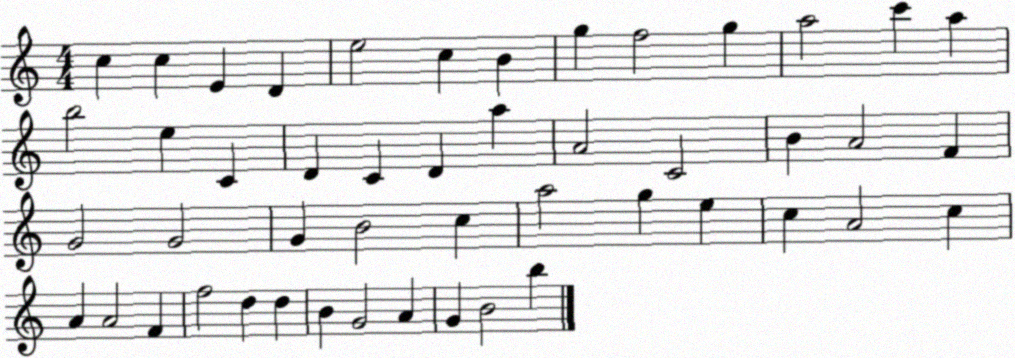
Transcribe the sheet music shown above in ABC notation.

X:1
T:
M:4/4
L:1/8
K:C
c2 c2 E2 D2 | e4 c2 B2 | g2 f4 g2 | a4 c'2 a2 |
b4 e2 C2 | D2 C2 D2 a2 | A4 C4 | B2 A4 F2 |
G4 G4 | G2 B4 c2 | a4 g2 e2 | c2 A4 c2 |
A2 A4 F2 | f4 d2 d2 | B2 G4 A2 | G2 B4 b2 |]